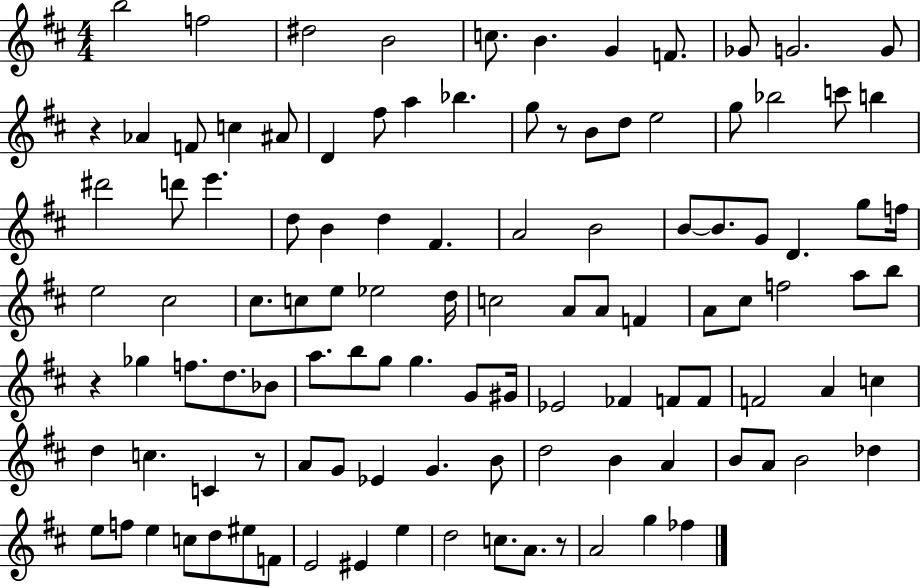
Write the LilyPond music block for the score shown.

{
  \clef treble
  \numericTimeSignature
  \time 4/4
  \key d \major
  b''2 f''2 | dis''2 b'2 | c''8. b'4. g'4 f'8. | ges'8 g'2. g'8 | \break r4 aes'4 f'8 c''4 ais'8 | d'4 fis''8 a''4 bes''4. | g''8 r8 b'8 d''8 e''2 | g''8 bes''2 c'''8 b''4 | \break dis'''2 d'''8 e'''4. | d''8 b'4 d''4 fis'4. | a'2 b'2 | b'8~ b'8. g'8 d'4. g''8 f''16 | \break e''2 cis''2 | cis''8. c''8 e''8 ees''2 d''16 | c''2 a'8 a'8 f'4 | a'8 cis''8 f''2 a''8 b''8 | \break r4 ges''4 f''8. d''8. bes'8 | a''8. b''8 g''8 g''4. g'8 gis'16 | ees'2 fes'4 f'8 f'8 | f'2 a'4 c''4 | \break d''4 c''4. c'4 r8 | a'8 g'8 ees'4 g'4. b'8 | d''2 b'4 a'4 | b'8 a'8 b'2 des''4 | \break e''8 f''8 e''4 c''8 d''8 eis''8 f'8 | e'2 eis'4 e''4 | d''2 c''8. a'8. r8 | a'2 g''4 fes''4 | \break \bar "|."
}